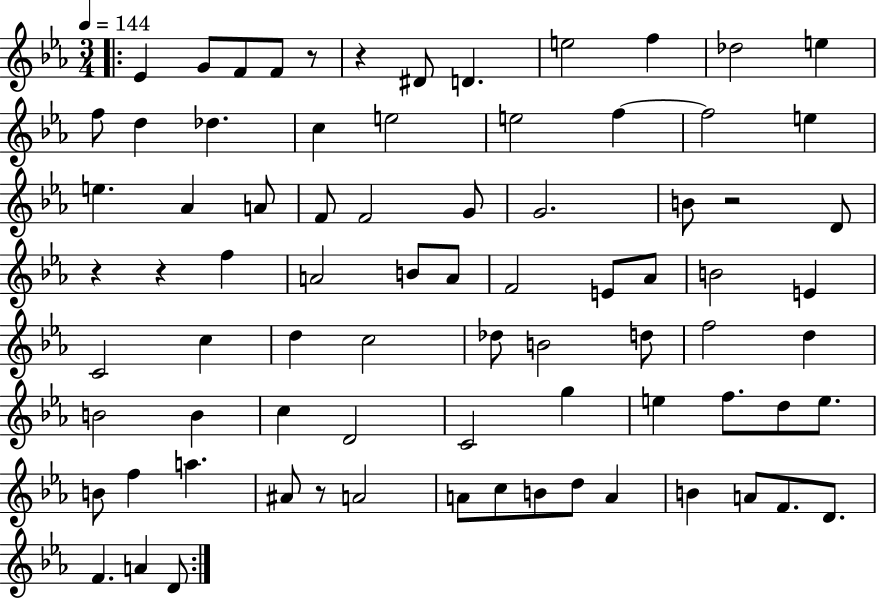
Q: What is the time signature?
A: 3/4